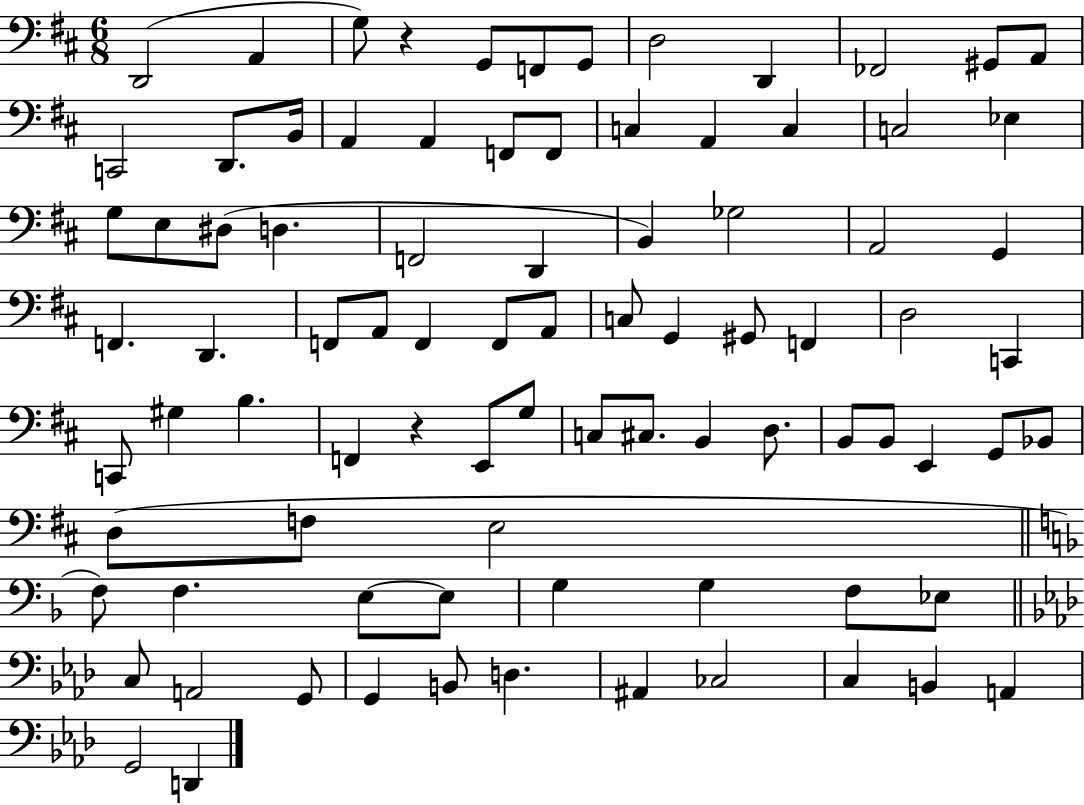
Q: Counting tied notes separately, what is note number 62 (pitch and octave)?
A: D3